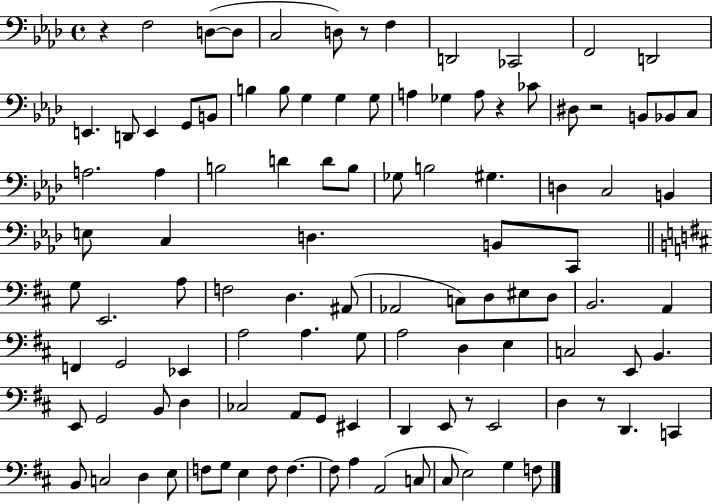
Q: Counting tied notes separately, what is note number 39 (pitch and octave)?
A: C3